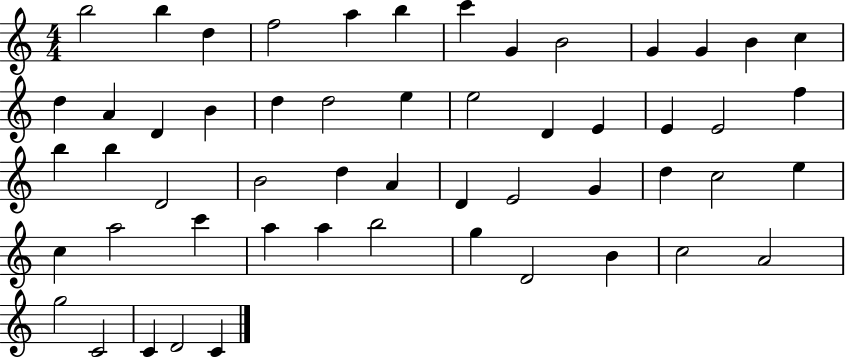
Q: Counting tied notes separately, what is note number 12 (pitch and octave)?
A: B4